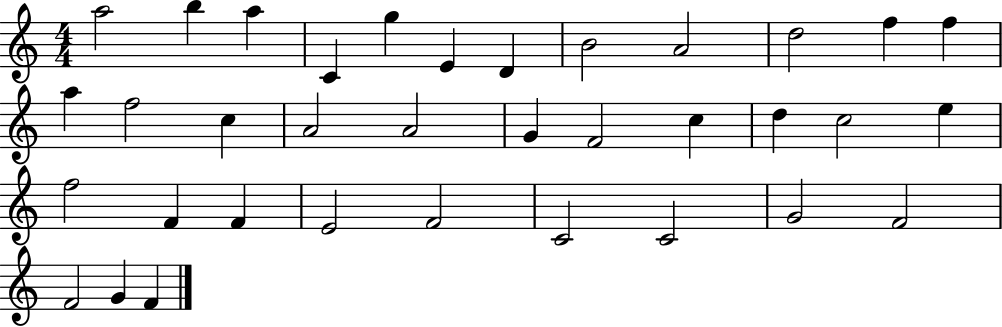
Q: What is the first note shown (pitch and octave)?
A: A5